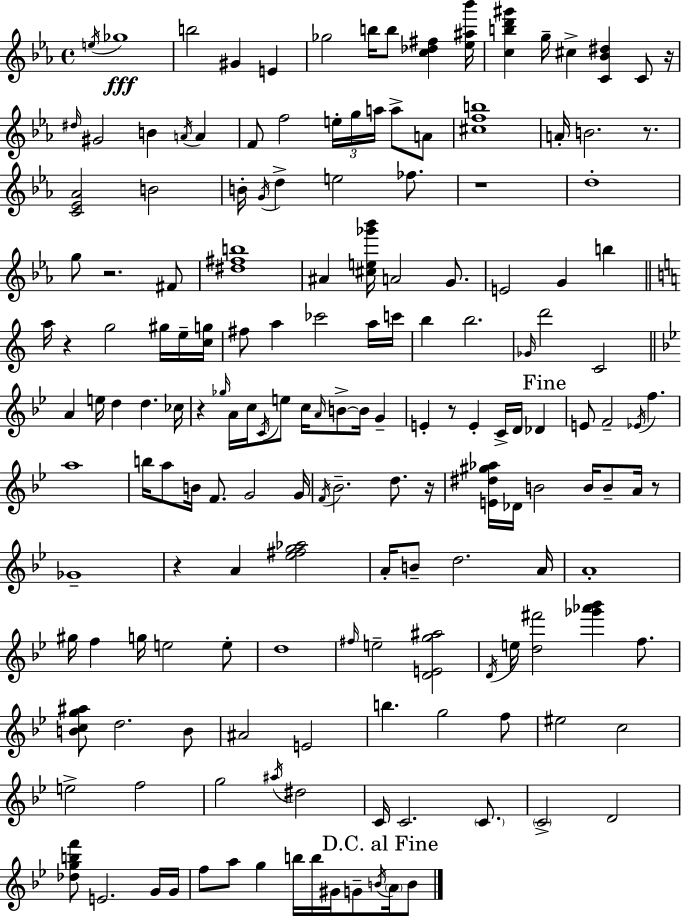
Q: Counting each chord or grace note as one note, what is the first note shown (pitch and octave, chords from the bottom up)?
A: E5